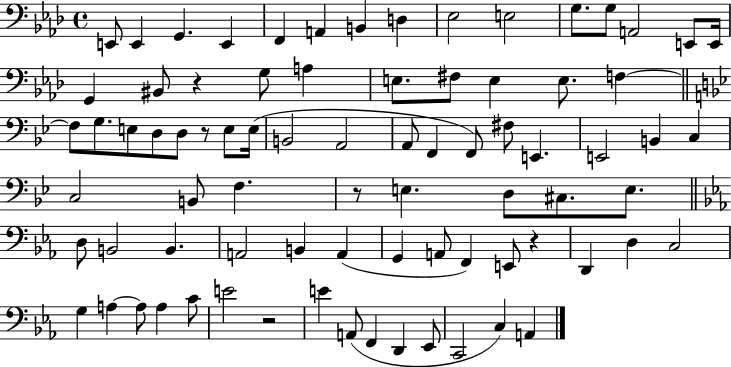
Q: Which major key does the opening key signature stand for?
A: Ab major